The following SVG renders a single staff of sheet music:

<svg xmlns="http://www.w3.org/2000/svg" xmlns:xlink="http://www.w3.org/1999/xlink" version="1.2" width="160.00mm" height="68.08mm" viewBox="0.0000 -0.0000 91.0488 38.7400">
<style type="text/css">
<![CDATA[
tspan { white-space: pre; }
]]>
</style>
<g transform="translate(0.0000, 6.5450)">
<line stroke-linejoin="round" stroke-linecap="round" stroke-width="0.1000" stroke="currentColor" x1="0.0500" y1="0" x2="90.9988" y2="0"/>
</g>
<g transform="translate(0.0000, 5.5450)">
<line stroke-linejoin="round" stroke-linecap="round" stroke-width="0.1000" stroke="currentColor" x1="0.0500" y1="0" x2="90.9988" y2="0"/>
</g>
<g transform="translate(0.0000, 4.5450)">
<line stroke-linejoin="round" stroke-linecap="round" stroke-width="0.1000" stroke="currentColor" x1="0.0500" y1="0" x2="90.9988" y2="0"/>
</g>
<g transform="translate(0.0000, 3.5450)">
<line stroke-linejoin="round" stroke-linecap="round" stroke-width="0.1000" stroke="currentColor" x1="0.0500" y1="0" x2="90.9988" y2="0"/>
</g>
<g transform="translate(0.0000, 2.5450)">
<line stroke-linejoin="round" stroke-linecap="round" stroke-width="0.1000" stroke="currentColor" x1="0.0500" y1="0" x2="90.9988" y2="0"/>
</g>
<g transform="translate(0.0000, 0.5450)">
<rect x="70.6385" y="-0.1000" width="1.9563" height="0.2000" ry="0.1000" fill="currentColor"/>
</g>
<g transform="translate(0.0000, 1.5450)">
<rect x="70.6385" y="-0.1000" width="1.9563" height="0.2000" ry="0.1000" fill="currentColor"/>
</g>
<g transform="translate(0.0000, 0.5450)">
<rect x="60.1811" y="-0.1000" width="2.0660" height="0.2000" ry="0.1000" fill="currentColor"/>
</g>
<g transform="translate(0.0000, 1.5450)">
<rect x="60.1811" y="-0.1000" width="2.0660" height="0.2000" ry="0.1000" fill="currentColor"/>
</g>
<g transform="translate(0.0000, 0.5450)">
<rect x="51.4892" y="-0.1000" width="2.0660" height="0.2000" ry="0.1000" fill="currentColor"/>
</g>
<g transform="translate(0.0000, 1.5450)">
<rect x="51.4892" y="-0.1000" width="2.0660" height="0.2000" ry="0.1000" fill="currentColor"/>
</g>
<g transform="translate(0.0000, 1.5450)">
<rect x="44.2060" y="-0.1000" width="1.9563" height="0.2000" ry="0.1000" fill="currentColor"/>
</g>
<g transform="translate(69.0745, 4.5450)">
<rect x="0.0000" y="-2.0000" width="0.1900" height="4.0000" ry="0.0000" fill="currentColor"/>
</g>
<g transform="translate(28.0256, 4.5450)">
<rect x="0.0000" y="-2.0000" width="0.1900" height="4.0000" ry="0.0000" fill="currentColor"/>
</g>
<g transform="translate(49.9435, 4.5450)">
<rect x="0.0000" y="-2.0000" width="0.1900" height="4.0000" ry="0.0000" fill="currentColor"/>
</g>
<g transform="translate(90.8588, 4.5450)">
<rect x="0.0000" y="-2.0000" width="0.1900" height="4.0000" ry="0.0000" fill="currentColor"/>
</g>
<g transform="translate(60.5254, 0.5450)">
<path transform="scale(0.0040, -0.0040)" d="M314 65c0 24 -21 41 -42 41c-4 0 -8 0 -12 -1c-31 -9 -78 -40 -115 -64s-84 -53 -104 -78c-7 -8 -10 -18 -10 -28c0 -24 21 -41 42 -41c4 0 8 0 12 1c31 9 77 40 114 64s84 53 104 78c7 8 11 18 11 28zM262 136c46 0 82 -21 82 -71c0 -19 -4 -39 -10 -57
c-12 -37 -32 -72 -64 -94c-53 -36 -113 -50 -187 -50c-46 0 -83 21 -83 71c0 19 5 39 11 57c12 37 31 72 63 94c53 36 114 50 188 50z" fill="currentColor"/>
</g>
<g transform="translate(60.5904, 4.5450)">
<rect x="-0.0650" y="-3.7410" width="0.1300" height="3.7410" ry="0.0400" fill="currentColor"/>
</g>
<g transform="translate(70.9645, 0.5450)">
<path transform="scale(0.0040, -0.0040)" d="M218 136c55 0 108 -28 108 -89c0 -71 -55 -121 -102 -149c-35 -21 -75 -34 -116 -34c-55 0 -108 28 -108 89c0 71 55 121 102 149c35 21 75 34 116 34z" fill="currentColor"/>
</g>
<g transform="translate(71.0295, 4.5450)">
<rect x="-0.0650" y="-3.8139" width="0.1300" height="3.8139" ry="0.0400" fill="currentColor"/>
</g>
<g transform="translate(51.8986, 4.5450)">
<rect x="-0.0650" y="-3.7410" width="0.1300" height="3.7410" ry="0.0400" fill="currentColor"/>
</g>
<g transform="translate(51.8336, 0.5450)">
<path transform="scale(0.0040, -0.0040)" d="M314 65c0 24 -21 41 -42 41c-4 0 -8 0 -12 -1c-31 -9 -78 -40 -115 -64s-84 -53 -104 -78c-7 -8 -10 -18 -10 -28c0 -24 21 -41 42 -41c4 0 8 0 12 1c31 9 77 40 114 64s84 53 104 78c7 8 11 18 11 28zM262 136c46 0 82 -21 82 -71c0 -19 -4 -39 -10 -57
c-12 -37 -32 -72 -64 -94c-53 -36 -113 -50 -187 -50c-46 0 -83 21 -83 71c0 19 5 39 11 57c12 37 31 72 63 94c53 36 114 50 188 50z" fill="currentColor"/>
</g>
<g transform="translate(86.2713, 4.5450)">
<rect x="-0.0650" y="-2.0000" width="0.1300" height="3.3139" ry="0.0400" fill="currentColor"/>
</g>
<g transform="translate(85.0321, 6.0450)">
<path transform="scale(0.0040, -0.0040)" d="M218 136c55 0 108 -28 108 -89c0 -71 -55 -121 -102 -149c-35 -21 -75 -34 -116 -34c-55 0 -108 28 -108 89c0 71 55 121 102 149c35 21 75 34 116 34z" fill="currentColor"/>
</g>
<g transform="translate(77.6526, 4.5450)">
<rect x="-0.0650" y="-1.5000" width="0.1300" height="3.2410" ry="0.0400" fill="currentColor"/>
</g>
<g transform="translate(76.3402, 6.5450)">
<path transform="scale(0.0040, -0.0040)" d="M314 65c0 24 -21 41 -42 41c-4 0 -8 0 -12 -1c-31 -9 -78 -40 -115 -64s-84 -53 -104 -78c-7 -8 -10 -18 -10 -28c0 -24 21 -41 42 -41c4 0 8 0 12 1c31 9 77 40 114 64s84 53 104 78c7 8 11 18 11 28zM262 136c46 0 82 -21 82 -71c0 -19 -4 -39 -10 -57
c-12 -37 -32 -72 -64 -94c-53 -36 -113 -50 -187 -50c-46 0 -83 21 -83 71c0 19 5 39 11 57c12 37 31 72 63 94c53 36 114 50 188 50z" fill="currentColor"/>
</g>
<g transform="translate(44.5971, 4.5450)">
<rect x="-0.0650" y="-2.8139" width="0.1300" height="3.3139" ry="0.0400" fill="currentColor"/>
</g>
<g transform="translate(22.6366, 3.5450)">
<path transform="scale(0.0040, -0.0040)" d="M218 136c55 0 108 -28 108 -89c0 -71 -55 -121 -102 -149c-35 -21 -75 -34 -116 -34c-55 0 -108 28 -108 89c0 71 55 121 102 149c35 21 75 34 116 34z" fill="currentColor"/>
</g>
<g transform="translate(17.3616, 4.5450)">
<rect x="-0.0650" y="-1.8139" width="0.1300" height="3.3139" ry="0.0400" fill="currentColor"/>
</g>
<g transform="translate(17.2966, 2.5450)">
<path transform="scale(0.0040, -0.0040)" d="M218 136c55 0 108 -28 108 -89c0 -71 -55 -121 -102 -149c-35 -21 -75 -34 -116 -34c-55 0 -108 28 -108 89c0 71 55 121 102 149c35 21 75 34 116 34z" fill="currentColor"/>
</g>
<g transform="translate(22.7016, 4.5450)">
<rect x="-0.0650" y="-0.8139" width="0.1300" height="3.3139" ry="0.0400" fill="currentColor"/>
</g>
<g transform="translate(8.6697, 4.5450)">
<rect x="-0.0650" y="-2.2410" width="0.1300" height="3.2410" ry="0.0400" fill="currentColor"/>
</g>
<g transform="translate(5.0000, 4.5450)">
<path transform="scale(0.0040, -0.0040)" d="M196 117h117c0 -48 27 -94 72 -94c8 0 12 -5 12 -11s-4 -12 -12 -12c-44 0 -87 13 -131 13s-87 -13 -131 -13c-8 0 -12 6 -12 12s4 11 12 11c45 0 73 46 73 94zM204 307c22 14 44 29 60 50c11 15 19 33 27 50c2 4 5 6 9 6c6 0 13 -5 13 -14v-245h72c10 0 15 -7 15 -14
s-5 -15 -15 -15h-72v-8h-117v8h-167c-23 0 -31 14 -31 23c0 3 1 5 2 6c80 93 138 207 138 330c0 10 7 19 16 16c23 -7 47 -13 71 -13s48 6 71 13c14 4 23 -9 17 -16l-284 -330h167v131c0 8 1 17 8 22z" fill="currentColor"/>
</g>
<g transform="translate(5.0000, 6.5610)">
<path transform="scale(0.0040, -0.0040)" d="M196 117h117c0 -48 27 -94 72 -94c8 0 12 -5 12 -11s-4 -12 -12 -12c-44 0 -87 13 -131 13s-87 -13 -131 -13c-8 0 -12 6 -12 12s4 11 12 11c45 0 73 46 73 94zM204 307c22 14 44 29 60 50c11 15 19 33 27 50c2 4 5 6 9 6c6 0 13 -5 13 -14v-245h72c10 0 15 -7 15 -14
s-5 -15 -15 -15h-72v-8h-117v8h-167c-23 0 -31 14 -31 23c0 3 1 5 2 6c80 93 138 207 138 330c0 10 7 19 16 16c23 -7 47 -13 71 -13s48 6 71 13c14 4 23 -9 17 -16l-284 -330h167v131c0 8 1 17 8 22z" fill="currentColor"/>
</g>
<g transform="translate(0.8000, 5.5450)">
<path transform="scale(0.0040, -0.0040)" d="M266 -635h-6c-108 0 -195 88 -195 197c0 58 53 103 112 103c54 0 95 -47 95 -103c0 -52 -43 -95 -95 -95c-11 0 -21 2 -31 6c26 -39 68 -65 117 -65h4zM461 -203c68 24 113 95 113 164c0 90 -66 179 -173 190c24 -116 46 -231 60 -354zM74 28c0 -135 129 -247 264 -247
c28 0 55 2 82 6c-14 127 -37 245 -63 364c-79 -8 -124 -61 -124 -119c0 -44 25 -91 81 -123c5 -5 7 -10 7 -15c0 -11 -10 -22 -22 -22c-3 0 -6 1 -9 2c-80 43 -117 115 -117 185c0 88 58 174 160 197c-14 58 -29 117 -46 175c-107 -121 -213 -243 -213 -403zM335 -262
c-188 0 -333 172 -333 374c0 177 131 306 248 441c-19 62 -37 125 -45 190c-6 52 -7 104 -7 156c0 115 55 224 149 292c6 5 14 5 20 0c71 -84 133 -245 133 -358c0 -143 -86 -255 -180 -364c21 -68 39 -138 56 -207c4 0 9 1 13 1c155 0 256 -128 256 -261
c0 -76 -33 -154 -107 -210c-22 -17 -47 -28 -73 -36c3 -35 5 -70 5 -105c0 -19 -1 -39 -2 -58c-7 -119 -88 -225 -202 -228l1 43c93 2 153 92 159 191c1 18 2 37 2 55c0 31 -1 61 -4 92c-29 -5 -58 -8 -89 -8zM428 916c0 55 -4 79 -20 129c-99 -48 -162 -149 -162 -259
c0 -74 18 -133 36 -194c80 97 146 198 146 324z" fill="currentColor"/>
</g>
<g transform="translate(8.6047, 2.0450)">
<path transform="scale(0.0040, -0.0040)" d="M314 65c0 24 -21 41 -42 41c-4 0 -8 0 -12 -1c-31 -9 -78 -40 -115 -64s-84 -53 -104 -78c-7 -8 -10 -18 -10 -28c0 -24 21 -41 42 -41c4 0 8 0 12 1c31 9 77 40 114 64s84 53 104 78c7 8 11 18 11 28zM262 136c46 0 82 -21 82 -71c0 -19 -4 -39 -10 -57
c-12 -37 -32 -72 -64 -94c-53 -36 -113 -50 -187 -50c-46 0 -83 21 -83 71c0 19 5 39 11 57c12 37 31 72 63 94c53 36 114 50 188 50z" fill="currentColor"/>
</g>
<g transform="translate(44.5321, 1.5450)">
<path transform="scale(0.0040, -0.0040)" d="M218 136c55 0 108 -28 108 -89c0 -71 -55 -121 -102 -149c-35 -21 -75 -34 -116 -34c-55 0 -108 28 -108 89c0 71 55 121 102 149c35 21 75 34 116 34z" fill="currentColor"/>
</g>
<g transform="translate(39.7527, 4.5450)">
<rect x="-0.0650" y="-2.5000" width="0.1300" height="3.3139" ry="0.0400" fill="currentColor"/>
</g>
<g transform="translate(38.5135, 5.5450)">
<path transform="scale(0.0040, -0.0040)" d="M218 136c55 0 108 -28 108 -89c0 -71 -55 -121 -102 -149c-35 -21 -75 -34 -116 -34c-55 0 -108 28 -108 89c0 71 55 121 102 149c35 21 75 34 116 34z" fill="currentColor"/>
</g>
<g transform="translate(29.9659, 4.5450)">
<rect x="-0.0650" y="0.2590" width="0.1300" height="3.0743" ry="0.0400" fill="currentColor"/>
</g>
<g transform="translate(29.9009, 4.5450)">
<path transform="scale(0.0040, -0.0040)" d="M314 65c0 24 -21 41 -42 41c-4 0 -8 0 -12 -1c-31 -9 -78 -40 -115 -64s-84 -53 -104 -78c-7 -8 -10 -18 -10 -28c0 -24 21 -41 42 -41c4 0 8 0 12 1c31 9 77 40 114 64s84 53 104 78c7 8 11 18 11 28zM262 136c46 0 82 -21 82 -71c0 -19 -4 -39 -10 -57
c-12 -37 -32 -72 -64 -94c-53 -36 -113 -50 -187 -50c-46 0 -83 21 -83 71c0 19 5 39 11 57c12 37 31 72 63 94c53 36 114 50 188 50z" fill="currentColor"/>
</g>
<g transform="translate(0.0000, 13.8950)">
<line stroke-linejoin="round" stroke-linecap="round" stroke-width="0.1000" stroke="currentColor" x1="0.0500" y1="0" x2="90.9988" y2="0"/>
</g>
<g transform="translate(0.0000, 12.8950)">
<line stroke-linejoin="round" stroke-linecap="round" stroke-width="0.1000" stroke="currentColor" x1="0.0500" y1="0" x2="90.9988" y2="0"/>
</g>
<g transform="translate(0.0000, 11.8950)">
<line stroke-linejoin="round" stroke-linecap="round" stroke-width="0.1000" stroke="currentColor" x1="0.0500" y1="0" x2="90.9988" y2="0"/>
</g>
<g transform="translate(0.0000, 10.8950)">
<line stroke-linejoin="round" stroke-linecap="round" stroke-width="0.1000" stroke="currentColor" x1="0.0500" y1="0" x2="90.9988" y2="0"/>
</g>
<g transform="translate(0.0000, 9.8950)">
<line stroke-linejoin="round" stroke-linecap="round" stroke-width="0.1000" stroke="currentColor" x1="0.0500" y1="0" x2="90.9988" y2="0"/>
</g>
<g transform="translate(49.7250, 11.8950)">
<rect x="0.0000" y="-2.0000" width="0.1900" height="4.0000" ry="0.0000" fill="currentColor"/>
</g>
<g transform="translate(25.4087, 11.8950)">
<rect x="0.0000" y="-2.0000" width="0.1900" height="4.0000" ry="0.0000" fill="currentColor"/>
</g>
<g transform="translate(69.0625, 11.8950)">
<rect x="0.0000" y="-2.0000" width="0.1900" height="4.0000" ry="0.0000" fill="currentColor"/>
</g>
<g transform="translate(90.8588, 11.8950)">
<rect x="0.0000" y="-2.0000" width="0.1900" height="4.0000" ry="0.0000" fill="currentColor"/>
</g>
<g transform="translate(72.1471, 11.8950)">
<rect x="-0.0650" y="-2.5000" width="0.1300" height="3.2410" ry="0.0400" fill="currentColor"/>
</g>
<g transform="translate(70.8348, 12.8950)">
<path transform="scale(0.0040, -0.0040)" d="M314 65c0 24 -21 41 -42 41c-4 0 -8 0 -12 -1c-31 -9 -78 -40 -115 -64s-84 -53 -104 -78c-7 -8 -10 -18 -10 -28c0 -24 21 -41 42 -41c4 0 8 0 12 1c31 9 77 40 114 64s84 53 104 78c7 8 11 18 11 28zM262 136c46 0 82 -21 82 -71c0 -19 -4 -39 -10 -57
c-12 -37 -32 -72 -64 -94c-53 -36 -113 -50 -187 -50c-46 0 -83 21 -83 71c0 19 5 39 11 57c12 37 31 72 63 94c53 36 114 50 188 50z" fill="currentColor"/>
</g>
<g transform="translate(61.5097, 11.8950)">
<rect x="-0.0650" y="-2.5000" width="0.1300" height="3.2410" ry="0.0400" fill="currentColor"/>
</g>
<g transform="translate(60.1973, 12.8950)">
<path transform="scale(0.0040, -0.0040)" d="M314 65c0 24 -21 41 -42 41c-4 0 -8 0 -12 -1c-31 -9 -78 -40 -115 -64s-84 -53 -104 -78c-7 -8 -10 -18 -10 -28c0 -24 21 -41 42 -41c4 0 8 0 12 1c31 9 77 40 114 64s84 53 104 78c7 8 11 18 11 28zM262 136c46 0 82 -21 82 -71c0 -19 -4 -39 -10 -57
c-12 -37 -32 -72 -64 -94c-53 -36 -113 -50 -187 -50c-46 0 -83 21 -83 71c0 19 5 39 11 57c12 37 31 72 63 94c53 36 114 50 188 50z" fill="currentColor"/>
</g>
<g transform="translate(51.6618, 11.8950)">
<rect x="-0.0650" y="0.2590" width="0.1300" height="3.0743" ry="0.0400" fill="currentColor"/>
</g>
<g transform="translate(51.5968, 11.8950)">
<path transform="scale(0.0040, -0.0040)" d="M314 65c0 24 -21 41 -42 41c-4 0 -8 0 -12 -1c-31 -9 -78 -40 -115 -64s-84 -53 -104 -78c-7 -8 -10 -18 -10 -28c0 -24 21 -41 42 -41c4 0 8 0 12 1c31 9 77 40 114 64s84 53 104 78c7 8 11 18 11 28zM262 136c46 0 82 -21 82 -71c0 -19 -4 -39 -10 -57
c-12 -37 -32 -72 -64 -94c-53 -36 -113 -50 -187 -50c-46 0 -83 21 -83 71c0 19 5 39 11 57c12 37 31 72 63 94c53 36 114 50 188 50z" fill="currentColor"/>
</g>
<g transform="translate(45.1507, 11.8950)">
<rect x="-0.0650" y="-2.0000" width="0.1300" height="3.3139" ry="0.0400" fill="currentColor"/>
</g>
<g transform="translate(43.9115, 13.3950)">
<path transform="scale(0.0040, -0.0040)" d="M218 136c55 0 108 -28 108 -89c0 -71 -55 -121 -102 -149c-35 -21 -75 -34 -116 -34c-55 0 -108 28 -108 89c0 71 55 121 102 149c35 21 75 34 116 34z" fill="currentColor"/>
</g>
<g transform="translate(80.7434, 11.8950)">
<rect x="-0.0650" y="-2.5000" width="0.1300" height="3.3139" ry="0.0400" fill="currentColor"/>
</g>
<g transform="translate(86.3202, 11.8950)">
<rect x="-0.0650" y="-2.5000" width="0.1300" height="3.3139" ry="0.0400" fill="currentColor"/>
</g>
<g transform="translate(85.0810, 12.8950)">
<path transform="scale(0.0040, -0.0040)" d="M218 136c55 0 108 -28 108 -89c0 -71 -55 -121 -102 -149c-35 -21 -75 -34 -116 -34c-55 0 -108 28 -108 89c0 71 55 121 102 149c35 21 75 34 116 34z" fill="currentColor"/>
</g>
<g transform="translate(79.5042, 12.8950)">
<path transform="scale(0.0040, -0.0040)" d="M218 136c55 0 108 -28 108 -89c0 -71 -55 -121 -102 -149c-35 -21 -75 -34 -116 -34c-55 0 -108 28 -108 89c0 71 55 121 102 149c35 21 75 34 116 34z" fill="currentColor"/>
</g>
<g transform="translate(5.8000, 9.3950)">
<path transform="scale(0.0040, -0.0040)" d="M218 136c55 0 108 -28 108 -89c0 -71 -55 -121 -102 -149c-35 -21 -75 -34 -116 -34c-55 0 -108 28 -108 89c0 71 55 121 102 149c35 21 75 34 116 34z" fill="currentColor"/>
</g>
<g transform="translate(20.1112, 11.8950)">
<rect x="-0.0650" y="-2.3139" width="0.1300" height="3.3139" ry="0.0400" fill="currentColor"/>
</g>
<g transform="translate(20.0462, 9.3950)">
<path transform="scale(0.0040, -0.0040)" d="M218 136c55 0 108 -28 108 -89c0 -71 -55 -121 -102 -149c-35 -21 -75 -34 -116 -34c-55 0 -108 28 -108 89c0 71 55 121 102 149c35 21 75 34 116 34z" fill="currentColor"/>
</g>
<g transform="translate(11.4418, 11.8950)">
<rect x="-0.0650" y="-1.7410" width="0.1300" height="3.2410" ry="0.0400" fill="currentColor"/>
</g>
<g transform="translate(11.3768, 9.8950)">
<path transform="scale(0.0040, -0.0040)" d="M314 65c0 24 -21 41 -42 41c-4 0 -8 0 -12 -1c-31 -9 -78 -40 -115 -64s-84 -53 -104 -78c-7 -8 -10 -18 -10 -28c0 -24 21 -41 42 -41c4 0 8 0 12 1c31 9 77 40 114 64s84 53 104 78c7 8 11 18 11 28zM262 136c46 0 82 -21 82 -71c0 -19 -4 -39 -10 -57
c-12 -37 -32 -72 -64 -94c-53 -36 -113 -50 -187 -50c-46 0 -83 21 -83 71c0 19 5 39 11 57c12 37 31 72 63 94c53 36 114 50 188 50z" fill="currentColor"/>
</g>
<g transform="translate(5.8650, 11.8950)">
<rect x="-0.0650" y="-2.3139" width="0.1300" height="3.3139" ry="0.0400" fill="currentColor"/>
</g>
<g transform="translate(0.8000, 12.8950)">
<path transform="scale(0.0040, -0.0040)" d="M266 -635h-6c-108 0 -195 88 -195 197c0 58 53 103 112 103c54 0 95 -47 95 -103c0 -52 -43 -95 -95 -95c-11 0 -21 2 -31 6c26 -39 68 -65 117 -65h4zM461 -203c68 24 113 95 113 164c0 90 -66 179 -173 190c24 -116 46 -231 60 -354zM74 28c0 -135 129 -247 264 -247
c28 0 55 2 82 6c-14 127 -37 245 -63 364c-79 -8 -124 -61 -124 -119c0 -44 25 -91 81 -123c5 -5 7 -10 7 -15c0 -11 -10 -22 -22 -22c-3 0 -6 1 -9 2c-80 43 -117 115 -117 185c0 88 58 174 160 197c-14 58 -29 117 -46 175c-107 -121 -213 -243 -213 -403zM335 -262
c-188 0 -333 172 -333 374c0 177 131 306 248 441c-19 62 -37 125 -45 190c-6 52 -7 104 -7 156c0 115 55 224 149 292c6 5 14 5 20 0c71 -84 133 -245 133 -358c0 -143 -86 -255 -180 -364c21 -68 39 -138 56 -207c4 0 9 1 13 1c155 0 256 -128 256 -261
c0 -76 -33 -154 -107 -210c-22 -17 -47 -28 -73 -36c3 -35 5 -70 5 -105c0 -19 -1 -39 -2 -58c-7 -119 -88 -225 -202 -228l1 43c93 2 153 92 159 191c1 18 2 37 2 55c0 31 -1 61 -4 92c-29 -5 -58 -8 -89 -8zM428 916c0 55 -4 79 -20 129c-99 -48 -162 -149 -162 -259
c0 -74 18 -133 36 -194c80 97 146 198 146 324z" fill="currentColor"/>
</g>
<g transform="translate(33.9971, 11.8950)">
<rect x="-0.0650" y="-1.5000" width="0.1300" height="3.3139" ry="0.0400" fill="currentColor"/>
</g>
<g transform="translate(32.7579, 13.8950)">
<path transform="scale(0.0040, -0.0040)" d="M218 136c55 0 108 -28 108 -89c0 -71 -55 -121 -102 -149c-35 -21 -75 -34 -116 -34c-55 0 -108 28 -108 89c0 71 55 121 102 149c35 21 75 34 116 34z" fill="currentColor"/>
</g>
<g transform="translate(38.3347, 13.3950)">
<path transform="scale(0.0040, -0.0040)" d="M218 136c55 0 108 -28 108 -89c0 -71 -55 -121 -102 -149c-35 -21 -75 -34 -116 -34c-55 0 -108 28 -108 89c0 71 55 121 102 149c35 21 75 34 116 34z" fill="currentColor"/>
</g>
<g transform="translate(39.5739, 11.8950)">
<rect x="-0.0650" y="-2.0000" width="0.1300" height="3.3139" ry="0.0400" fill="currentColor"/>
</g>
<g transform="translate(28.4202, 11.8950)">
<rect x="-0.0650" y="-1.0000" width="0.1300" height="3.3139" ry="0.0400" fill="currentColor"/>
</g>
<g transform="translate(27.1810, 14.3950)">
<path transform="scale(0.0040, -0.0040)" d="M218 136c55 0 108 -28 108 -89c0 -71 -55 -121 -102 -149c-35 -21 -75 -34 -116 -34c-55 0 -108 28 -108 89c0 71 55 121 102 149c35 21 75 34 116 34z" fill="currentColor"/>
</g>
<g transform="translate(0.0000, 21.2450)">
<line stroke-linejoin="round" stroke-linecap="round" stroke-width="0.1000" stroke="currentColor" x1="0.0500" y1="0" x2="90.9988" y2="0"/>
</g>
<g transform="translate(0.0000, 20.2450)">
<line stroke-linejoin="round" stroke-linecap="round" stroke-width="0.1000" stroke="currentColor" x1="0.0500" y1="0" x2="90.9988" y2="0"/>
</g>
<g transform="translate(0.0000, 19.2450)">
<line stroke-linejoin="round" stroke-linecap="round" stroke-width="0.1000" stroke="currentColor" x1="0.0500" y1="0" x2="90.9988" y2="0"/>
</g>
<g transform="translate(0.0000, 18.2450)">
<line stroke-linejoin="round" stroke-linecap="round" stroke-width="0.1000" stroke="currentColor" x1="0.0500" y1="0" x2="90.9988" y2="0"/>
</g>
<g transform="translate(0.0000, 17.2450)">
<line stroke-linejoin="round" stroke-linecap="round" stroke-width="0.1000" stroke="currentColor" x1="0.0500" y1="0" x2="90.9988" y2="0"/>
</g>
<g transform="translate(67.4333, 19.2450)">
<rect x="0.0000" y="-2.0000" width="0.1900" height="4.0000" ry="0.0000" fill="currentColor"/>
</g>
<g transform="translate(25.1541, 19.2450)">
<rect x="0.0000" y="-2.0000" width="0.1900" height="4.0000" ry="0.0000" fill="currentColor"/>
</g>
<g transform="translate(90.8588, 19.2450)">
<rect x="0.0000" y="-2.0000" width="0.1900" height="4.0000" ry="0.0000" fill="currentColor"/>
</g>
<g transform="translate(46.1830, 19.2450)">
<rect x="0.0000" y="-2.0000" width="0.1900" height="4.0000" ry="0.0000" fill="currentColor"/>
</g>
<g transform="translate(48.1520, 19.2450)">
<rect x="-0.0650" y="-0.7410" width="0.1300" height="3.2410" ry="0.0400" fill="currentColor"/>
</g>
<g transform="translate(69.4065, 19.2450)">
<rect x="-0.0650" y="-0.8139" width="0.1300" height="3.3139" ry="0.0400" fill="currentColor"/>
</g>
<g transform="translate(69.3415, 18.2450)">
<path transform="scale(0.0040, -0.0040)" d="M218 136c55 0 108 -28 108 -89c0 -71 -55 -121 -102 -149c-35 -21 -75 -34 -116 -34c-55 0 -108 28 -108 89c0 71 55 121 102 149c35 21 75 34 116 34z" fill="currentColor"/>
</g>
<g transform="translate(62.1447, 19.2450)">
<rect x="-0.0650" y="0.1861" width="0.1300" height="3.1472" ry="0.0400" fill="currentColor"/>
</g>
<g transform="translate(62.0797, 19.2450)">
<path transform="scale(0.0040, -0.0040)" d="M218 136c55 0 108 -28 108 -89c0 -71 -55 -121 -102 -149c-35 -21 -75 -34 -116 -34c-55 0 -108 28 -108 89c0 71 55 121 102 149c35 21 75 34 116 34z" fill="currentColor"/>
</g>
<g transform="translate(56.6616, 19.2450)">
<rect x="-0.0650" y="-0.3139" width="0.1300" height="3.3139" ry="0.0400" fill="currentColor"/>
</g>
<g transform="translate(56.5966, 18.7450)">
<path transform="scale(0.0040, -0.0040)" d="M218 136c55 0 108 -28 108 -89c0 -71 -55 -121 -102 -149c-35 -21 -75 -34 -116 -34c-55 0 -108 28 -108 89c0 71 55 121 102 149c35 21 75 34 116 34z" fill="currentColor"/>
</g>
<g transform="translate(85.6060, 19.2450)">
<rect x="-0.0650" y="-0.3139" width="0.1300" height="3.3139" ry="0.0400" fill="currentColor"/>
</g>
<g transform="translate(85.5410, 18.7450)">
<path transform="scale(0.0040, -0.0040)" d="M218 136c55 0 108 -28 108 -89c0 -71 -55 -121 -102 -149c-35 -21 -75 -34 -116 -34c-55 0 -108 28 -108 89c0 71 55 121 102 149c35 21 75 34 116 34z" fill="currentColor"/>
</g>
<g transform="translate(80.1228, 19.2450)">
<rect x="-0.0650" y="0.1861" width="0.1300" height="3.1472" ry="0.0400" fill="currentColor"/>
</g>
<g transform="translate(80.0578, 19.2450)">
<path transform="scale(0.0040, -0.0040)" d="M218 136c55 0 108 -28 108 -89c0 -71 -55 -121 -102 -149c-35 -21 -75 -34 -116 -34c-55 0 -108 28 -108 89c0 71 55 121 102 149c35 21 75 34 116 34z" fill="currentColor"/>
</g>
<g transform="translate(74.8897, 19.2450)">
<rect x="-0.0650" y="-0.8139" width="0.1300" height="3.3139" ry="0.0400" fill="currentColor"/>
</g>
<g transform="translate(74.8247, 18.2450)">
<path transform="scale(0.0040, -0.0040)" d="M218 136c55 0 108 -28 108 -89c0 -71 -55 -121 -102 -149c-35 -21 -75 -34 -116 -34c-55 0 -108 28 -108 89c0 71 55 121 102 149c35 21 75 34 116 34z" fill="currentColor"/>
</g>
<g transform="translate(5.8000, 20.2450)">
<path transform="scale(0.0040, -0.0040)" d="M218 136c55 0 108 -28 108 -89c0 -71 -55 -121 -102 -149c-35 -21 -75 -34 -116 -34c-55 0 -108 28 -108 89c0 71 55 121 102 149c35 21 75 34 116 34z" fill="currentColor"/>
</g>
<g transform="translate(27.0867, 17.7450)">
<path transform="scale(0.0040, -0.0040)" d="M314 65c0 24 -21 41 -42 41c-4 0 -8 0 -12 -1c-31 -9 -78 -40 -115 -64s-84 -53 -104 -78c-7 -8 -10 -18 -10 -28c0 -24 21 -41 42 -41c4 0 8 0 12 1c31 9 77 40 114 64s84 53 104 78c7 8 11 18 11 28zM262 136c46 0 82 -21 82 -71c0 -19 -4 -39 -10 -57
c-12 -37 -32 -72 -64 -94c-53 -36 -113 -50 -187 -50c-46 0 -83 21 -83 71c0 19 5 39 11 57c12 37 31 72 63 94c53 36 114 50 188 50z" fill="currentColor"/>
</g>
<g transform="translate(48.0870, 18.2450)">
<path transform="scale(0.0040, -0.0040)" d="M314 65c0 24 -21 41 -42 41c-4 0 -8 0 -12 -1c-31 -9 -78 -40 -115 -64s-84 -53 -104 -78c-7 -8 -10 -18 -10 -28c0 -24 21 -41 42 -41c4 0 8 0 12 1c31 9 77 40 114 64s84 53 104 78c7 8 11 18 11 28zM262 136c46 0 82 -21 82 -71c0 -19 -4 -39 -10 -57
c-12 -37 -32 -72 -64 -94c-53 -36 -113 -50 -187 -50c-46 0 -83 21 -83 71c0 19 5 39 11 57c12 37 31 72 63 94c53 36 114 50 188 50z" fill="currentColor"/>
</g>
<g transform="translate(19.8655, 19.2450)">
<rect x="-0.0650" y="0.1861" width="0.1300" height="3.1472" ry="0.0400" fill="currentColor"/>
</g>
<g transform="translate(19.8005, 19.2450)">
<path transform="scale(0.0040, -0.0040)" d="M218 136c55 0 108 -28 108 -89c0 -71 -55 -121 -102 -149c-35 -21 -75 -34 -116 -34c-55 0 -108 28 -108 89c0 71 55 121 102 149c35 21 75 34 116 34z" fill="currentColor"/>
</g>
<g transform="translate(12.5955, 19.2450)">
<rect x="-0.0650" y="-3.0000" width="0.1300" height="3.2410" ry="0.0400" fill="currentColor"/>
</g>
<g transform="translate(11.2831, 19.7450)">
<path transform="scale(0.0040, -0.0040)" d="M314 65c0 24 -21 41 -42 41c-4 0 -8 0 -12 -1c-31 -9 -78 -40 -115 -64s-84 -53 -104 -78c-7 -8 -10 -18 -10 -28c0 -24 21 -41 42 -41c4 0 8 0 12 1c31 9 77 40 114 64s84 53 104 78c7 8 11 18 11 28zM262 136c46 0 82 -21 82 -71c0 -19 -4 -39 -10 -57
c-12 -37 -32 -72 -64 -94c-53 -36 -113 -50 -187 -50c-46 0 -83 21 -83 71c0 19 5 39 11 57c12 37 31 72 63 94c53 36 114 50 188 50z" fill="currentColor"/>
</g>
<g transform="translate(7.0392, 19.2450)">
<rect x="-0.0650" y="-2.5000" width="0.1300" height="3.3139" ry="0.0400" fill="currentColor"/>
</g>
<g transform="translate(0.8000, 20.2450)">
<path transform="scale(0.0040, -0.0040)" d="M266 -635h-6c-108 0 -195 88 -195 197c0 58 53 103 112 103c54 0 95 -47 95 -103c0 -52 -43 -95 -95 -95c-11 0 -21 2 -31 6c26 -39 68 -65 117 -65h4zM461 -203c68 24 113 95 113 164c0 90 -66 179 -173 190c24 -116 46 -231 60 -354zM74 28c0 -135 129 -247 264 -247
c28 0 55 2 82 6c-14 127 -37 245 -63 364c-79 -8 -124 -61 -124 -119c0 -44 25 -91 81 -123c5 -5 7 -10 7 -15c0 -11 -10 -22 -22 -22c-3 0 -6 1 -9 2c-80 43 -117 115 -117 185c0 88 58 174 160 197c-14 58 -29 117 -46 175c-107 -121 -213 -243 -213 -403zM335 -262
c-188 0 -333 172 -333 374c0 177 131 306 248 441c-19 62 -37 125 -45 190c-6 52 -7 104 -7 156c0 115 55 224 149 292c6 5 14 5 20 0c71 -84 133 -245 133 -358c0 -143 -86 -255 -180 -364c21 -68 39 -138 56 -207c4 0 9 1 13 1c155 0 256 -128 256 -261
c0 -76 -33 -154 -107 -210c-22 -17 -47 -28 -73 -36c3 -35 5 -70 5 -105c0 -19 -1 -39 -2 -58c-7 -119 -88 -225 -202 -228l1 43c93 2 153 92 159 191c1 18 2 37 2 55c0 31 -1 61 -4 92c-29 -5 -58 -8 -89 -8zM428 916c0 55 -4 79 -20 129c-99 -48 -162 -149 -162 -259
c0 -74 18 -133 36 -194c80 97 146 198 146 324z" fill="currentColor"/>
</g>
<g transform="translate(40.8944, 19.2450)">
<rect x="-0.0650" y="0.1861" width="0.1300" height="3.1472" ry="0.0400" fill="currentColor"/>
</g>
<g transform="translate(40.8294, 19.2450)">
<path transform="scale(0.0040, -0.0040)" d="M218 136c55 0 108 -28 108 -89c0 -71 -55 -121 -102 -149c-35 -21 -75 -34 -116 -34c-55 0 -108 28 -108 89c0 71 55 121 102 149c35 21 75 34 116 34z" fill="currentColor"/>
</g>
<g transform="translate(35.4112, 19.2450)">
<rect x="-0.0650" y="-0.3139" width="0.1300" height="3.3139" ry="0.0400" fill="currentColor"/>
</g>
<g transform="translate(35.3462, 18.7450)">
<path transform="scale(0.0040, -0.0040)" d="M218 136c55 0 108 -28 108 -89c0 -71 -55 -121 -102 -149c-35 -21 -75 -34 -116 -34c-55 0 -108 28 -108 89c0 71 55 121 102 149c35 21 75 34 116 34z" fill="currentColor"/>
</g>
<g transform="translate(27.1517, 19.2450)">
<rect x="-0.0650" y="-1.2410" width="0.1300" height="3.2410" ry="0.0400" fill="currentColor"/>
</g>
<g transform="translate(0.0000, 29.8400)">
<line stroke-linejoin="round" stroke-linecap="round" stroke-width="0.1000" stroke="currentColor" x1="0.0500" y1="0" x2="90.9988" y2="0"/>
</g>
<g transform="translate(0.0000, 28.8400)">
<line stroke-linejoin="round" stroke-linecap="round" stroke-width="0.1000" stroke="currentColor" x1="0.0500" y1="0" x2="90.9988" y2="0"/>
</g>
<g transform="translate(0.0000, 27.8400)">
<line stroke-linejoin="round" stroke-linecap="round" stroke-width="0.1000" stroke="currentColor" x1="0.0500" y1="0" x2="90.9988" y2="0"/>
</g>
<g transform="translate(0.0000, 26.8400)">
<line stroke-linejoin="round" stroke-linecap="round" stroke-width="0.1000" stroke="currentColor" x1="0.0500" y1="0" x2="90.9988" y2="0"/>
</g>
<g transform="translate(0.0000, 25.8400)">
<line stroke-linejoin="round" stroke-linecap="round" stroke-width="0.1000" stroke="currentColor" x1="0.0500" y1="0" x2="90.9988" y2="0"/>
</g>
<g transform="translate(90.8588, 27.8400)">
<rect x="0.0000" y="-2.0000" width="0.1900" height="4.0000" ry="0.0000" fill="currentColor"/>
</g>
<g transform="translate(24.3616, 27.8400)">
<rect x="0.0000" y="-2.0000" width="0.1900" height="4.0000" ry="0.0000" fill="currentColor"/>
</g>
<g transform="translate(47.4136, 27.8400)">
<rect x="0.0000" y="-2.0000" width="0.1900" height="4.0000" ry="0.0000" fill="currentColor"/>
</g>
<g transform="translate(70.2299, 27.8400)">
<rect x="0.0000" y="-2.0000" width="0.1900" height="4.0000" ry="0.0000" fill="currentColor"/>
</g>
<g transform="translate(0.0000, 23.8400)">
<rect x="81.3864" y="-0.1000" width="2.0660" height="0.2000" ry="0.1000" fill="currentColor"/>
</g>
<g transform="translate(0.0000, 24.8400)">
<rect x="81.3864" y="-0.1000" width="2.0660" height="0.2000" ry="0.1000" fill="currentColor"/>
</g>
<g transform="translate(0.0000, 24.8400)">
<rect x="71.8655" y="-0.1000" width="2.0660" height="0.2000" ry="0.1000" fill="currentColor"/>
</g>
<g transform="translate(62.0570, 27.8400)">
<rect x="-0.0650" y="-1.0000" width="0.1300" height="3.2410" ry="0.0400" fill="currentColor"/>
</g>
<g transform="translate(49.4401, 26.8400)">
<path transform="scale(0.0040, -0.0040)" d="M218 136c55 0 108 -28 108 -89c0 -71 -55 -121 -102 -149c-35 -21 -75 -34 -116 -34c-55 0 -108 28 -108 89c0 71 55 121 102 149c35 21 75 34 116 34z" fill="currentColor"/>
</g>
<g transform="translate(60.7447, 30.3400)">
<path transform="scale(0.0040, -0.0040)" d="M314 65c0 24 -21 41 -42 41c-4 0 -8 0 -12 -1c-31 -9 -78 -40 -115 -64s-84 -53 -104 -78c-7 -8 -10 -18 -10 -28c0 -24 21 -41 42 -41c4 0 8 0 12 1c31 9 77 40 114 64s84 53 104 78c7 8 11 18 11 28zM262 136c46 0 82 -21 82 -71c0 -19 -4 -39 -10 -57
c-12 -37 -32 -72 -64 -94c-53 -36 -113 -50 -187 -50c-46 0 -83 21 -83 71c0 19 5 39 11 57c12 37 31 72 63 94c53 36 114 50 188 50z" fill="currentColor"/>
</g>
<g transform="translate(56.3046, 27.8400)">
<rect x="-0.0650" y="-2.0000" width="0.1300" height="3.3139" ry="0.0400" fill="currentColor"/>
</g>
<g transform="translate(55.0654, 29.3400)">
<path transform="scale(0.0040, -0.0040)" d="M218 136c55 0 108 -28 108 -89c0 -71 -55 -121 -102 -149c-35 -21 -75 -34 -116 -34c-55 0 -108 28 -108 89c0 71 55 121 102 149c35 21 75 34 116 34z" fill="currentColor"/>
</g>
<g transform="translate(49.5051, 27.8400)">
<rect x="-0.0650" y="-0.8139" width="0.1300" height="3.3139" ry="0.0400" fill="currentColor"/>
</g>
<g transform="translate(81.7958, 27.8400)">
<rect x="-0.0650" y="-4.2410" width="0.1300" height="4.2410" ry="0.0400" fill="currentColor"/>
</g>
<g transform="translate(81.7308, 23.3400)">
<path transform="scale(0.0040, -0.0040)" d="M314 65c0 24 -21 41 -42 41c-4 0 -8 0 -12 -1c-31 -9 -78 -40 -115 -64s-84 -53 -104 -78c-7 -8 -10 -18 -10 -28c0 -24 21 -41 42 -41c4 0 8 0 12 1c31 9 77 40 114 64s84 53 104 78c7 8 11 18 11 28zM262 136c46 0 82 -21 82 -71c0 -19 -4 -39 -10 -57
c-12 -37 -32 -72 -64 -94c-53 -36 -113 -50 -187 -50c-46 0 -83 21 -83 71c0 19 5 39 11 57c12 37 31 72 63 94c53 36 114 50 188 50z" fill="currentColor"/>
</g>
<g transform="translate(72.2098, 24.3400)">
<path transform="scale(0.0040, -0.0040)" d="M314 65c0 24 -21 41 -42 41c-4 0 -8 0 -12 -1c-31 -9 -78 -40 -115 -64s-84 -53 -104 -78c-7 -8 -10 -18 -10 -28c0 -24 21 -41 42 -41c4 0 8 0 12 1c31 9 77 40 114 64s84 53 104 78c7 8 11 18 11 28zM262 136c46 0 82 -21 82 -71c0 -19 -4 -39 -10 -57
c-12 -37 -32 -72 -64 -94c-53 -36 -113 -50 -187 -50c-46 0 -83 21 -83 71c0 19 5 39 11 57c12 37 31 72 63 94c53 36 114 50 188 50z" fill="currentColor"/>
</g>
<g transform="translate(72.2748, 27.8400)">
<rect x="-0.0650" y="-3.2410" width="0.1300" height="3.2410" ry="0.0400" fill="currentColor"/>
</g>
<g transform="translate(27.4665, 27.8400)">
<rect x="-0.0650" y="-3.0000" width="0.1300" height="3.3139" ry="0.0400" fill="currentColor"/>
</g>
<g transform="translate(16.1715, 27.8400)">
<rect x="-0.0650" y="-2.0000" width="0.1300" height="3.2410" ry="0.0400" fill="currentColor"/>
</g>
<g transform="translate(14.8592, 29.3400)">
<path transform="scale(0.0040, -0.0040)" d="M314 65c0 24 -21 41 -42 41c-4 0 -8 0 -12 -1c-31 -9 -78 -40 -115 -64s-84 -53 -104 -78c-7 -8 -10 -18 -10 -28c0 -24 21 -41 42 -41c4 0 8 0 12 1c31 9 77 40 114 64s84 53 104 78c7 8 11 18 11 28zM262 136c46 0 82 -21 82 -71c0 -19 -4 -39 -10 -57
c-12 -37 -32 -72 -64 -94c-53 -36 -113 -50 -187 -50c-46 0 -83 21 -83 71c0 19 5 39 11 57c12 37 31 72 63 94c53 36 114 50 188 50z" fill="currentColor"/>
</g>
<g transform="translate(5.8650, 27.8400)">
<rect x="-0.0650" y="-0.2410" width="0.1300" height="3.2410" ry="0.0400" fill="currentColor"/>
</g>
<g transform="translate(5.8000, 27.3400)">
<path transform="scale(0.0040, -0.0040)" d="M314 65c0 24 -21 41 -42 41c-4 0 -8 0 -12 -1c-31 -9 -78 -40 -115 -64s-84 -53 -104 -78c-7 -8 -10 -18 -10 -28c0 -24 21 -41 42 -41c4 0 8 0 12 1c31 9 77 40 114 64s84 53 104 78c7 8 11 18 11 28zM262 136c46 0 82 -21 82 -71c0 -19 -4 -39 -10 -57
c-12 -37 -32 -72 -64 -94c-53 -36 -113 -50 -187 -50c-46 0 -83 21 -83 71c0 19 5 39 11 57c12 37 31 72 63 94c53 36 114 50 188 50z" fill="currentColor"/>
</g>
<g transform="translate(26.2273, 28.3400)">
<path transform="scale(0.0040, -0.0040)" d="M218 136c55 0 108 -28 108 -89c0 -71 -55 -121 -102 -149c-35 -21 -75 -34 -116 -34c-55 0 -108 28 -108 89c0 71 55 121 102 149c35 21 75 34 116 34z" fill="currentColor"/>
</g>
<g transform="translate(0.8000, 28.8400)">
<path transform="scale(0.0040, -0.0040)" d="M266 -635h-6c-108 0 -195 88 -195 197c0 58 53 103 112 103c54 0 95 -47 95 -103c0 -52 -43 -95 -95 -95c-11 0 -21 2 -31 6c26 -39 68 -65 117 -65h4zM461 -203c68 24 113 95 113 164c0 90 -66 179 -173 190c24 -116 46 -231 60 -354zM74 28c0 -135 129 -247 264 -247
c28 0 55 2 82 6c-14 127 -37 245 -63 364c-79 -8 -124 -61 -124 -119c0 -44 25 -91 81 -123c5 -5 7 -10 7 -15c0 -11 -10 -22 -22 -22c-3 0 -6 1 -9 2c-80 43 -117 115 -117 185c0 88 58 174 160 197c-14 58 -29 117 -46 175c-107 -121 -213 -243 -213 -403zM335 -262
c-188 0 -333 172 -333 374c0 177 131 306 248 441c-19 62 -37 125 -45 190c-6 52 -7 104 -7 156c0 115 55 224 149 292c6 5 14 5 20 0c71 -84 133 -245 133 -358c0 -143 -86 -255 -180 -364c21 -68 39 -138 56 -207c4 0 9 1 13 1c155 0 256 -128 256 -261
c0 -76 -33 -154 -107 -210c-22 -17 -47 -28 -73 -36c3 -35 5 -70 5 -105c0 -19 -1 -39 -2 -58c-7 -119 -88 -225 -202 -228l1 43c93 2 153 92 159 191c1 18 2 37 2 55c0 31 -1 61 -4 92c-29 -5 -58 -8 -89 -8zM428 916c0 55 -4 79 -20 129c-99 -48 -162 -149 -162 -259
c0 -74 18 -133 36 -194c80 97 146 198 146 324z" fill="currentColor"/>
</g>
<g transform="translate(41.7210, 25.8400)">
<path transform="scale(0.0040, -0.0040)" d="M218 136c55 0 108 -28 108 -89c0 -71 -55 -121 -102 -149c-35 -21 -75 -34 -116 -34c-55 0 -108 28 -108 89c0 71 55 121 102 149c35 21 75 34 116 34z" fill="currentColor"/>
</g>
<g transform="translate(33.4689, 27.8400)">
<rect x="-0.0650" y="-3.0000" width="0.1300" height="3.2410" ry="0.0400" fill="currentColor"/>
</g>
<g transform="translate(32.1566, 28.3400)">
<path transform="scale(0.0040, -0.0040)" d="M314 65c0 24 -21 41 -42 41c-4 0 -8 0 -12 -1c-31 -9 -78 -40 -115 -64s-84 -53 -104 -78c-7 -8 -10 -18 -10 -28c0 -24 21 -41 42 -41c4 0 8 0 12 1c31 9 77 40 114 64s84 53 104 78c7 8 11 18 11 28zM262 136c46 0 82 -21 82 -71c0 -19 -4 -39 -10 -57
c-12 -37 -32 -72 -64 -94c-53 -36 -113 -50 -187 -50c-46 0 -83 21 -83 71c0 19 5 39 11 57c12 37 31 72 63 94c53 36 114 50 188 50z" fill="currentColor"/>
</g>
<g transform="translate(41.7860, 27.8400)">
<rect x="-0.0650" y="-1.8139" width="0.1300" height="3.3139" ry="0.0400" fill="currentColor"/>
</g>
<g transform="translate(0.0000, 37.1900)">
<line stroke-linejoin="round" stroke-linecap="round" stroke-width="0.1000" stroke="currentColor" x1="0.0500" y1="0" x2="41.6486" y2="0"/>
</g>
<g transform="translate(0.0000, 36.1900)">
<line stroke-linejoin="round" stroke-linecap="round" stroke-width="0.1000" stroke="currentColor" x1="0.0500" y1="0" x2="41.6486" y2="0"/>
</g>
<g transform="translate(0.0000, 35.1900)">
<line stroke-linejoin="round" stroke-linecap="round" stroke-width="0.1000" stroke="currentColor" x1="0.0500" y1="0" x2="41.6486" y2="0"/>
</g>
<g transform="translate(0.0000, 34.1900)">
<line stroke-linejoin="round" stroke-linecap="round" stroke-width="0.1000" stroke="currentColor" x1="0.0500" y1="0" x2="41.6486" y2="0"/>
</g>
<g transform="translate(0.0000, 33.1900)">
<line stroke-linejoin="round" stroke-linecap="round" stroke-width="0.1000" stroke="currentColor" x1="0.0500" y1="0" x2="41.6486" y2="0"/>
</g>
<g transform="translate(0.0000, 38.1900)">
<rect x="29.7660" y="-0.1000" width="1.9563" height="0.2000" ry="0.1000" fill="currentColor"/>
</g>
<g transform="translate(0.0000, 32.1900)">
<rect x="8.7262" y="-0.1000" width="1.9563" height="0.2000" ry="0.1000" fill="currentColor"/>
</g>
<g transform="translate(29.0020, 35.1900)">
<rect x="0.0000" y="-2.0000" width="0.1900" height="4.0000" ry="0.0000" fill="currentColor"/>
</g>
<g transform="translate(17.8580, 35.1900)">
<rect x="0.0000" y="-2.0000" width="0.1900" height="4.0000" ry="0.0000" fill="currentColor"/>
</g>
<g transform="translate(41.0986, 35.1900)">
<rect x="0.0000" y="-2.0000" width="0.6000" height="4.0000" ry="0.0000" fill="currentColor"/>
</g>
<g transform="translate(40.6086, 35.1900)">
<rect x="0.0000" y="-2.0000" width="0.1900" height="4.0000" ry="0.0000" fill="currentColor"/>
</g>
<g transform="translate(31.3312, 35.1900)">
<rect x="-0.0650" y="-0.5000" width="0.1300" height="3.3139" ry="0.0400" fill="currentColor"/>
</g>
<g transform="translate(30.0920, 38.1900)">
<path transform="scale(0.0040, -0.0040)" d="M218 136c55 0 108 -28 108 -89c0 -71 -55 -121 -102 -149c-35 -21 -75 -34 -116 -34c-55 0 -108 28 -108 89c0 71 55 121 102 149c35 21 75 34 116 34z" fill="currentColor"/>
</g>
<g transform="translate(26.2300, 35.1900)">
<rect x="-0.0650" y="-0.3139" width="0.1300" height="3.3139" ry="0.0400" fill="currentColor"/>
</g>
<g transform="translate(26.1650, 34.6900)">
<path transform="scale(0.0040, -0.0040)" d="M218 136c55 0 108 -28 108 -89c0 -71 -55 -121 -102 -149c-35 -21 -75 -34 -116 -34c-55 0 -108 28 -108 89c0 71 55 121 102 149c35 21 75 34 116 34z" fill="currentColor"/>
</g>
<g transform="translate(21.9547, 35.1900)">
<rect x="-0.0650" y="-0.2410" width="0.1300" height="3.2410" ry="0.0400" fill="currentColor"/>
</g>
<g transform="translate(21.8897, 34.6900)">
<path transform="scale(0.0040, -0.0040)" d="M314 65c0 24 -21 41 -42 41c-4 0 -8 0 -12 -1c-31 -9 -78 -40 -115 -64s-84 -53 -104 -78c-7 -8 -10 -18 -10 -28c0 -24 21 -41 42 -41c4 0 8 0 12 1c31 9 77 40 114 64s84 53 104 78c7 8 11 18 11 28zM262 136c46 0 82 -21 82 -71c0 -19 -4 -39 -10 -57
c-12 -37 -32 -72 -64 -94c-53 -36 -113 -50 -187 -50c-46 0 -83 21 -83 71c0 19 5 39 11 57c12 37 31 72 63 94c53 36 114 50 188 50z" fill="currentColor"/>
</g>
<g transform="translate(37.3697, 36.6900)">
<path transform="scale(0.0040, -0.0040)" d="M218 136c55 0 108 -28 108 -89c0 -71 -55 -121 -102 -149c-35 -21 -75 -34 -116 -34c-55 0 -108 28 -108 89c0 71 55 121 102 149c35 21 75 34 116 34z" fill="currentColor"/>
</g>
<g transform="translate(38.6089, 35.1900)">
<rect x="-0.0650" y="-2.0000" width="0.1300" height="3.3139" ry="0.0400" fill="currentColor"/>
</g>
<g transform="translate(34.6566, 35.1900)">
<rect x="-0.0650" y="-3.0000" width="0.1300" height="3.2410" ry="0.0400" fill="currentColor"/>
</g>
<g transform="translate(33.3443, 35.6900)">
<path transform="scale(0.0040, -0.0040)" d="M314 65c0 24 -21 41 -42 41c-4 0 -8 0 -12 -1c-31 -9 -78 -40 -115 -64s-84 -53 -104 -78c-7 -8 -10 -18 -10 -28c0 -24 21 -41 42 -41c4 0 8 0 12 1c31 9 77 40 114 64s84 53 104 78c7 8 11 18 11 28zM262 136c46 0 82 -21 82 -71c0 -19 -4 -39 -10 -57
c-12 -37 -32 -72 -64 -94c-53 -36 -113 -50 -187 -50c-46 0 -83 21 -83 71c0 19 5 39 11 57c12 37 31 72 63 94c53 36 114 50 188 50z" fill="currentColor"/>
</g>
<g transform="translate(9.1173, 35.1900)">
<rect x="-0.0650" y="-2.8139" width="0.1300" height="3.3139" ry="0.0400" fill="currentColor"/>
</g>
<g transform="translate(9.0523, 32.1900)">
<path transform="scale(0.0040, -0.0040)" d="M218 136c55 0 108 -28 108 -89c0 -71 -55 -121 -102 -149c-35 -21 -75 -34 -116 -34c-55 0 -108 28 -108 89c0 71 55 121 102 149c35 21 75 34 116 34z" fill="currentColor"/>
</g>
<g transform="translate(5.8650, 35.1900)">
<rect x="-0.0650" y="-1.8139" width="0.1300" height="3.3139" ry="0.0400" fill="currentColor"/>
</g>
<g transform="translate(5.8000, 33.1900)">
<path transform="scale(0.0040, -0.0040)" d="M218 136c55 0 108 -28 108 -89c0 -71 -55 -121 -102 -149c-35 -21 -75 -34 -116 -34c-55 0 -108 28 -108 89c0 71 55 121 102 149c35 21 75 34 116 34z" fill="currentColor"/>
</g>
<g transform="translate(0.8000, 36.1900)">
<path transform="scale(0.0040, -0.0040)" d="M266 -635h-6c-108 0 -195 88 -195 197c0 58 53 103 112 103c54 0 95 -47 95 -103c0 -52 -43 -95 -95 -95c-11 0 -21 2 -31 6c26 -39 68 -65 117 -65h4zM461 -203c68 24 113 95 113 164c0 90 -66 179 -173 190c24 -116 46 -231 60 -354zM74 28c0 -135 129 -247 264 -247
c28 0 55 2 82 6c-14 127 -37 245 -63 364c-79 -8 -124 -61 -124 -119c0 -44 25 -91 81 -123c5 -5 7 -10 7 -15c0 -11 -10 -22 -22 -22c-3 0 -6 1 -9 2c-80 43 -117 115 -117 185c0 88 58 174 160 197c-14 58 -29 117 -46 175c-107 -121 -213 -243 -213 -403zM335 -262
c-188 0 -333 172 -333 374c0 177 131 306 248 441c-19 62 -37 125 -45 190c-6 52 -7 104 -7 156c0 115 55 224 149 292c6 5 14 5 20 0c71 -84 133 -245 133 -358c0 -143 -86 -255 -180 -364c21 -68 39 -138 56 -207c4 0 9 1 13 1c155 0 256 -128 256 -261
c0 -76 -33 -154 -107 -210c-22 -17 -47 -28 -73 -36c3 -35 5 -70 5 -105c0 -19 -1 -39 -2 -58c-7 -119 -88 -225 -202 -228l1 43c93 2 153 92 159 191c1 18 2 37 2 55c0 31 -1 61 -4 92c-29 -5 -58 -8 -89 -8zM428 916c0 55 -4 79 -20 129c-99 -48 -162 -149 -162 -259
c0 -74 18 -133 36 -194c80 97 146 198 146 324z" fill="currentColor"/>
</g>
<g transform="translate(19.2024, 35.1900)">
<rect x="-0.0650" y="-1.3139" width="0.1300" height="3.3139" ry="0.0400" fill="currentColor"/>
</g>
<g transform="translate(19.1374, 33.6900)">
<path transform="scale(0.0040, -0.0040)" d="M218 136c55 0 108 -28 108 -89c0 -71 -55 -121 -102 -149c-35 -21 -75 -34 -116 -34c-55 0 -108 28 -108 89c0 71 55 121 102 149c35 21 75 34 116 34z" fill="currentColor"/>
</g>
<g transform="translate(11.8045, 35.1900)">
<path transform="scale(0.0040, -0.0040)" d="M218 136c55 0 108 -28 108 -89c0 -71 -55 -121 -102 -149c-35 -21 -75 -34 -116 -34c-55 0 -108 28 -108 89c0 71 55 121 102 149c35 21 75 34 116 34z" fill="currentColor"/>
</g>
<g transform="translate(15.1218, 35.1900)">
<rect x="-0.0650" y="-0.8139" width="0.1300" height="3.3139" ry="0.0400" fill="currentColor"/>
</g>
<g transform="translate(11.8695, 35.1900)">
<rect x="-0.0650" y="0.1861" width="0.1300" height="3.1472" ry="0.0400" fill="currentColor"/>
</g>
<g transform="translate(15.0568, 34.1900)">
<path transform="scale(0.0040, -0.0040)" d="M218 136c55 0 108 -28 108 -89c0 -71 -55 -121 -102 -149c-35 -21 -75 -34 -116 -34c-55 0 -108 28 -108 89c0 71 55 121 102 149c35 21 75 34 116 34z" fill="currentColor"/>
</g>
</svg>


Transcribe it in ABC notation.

X:1
T:
M:4/4
L:1/8
K:C
g4 f2 d2 | B4 G2 a2 | c'4 c'4 | c'2 E4 F2 |
g2 f4 g2 | D2 E2 F2 F2 | B4 G4 | G4 G2 G2 |
G2 A4 B2 | e4 c2 B2 | d4 c2 B2 | d2 d2 B2 c2 |
c4 F4 | A2 A4 f2 | d2 F2 D4 | b4 d'4 |
f2 a2 B2 d2 | e2 c4 c2 | C2 A4 F2 |]